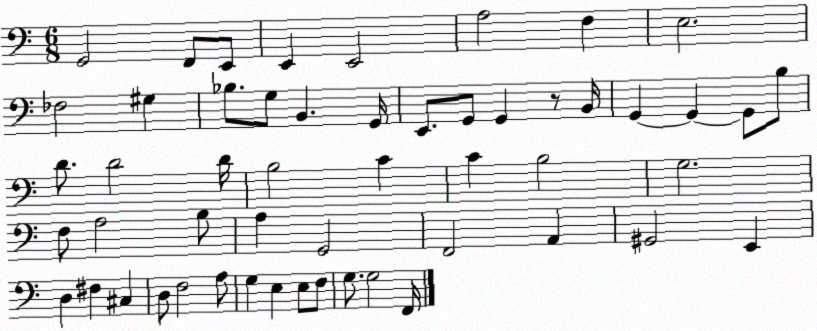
X:1
T:
M:6/8
L:1/8
K:C clef=bass
G,,4 F,, E,, | E,,2 E,,4 | A,4 F,2 | E,6 |
_F,4 ^G,2 | _B,3/2 G, =B,,3 G,,/2 | E,,3/2 G,, G,,2 z B,,/2 | G,,2- G,,2- G,, B, |
D3/2 D4 D/2 | B,4 C2 | C2 B,4 | G,6 |
F, A,4 B, | A,2 G,,4 | F,,4 A,,2 | ^G,,4 E,,2 |
D,2 ^F,2 ^C,2 | D, F,4 A, | G,2 E,2 E, F, | G,3/2 G,4 F,,/2 |]